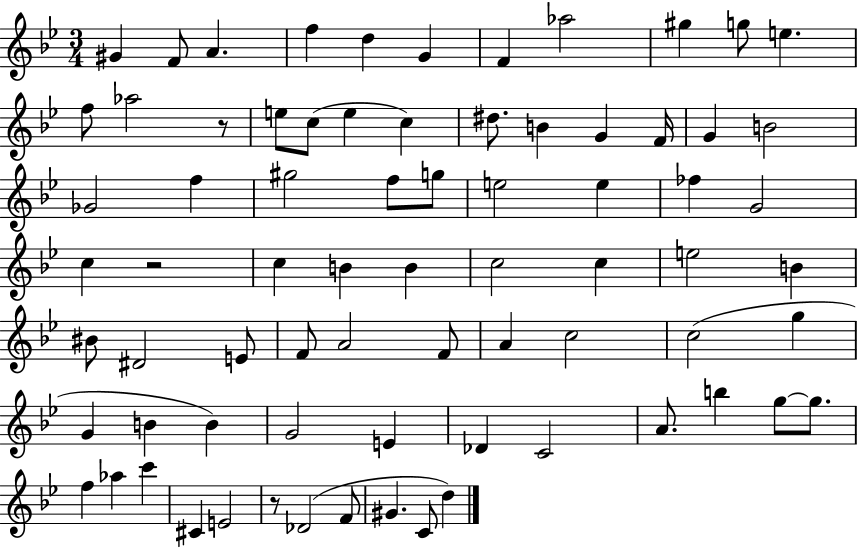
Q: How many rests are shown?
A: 3